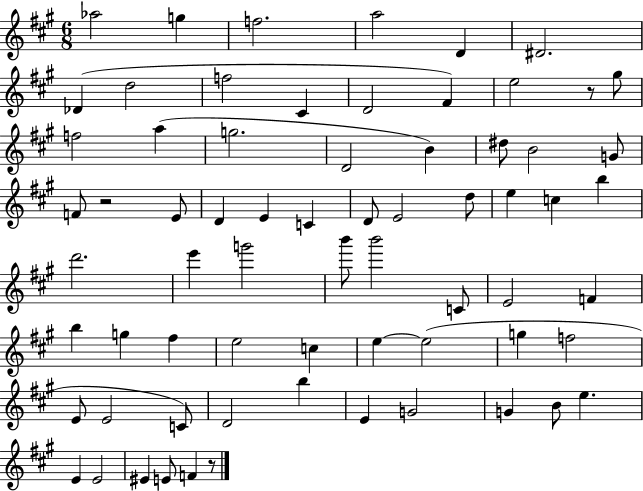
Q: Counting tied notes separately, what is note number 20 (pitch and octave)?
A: D#5